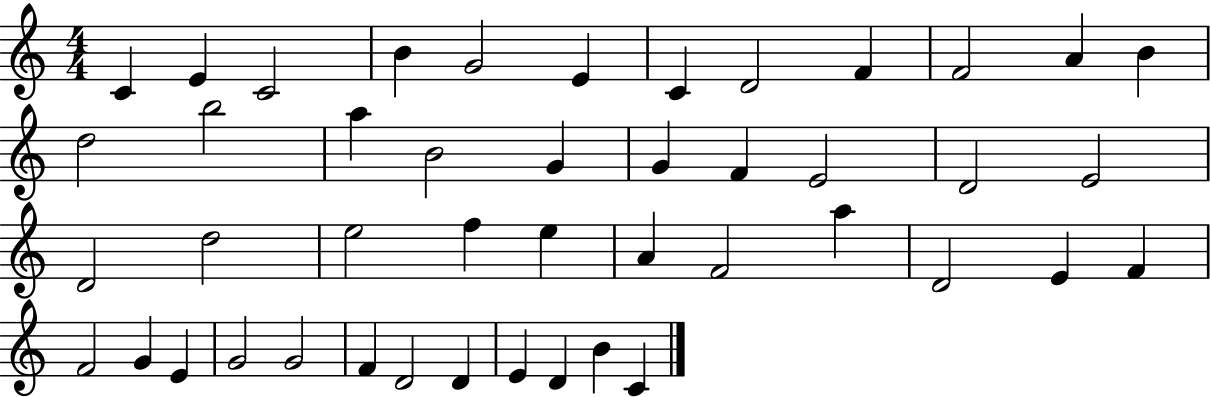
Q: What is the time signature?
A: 4/4